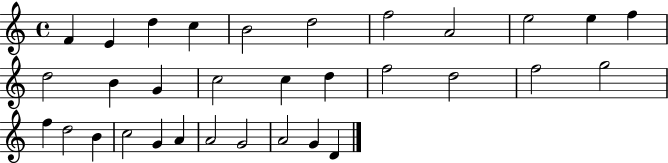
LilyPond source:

{
  \clef treble
  \time 4/4
  \defaultTimeSignature
  \key c \major
  f'4 e'4 d''4 c''4 | b'2 d''2 | f''2 a'2 | e''2 e''4 f''4 | \break d''2 b'4 g'4 | c''2 c''4 d''4 | f''2 d''2 | f''2 g''2 | \break f''4 d''2 b'4 | c''2 g'4 a'4 | a'2 g'2 | a'2 g'4 d'4 | \break \bar "|."
}